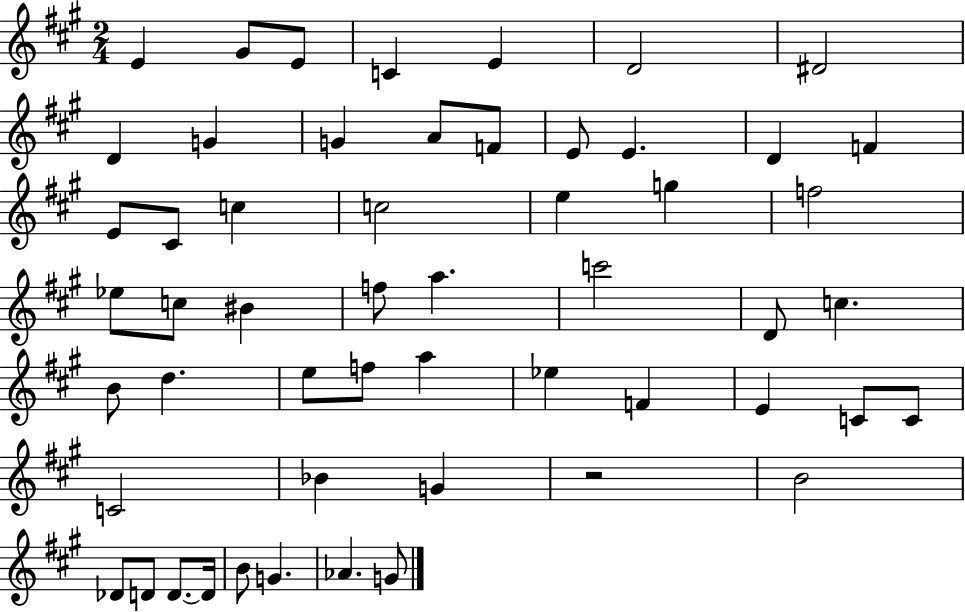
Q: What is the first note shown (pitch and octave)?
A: E4